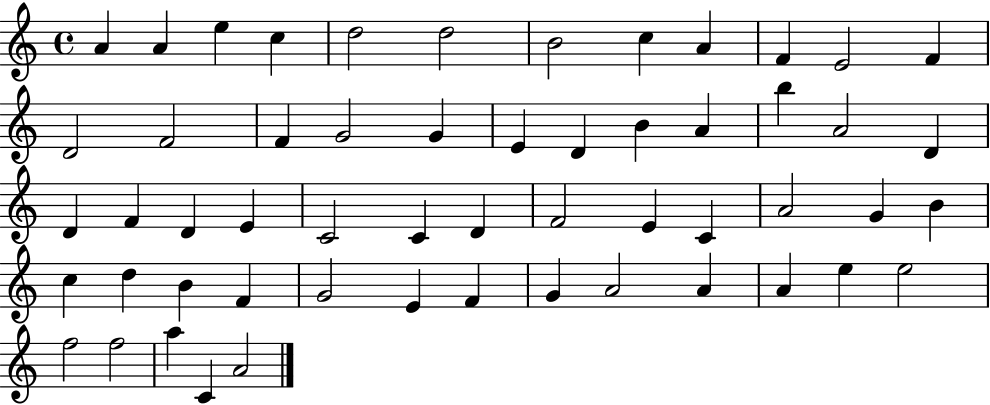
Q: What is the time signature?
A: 4/4